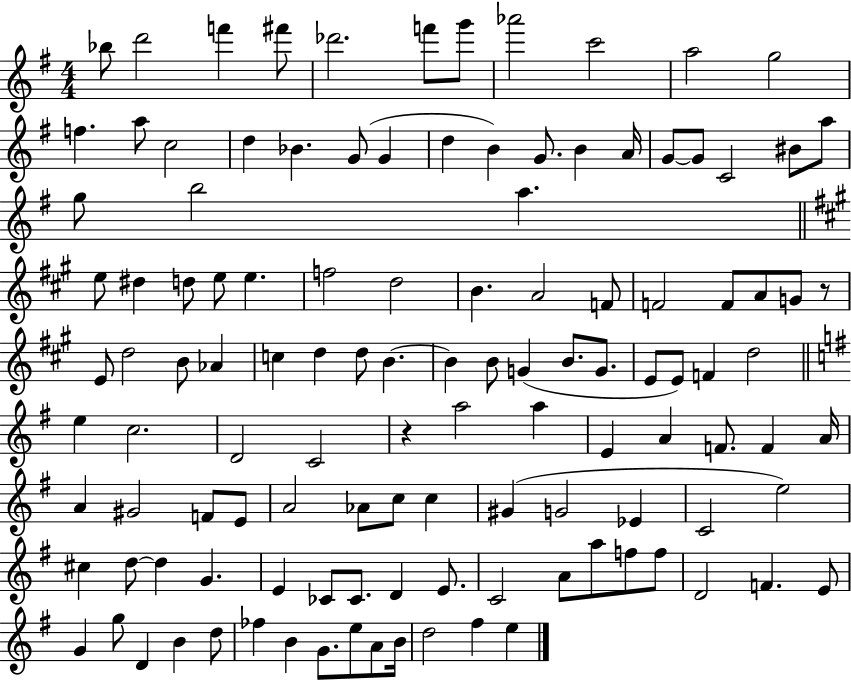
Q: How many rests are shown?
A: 2